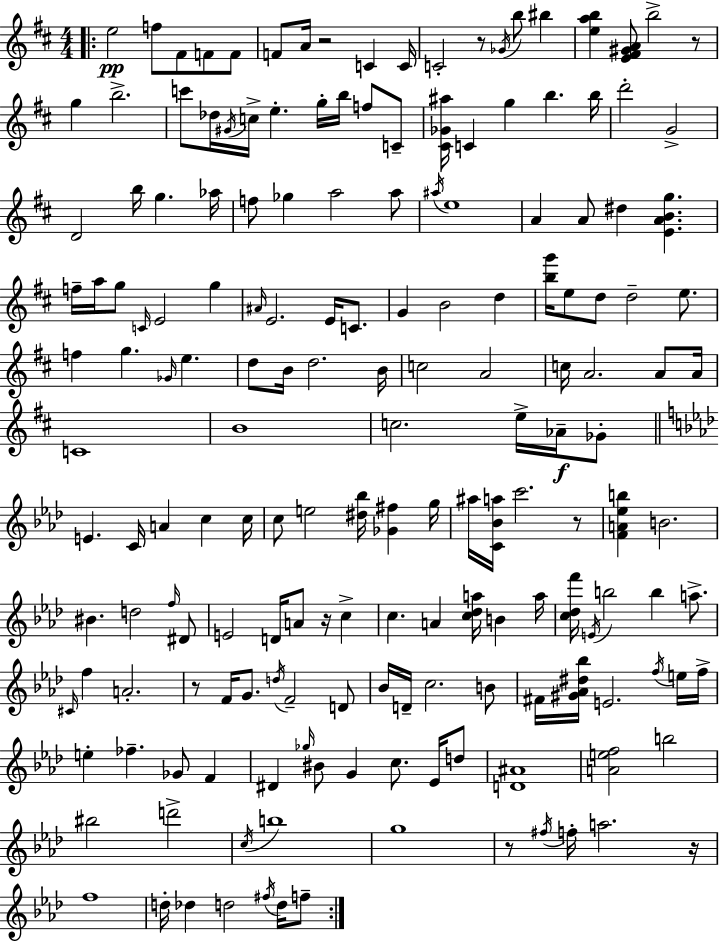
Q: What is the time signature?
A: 4/4